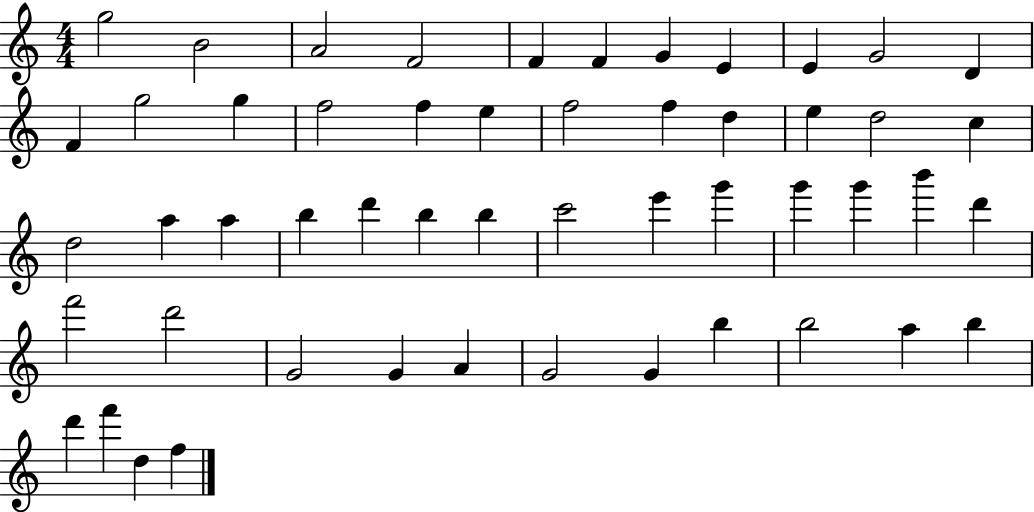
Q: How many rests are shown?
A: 0